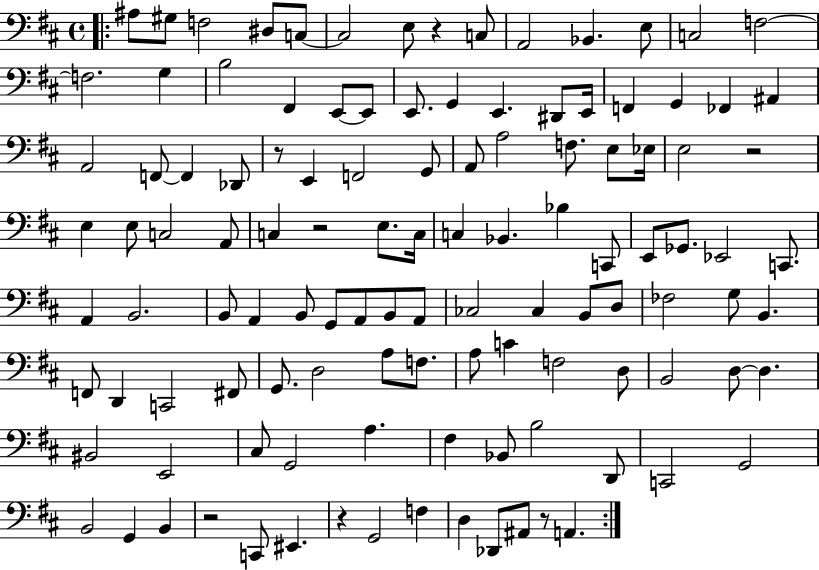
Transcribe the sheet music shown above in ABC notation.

X:1
T:
M:C
L:1/8
K:D clef=bass
|: ^A, ^G, =F,4 ^D, =C,- | =C,4 E, z2 =C, | A,,4 _B,,3 E, | =C,4 =F,4- |
=F,6 G,2 | B,4 F,,2 E,,- E,, | E,,3/2 G,,2 E,,3 ^D,, E,,/2 | =F,,2 G,,2 _F,,2 ^A,,2 |
A,,4 =F,,- =F,,2 _D,, | z E,,2 =F,,4 G,, | A,, A,4 =F,3/2 E, _E,/2 | E,4 z4 |
E,2 E, =C,4 A,, | =C,2 z4 E,3/2 =C,/2 | =C,2 _B,,3 _B,2 =C,, | E,, _G,,3/2 _E,,4 =C,,3/2 |
A,,2 B,,6 | B,, A,,2 B,, G,, A,, B,, A,, | _C,4 _C,2 B,, D, | _F,4 G, B,,3 |
=F,, D,,2 =C,,4 ^F,, | G,,3/2 D,4 A, =F,3/2 | A, =C2 =F,4 D, | B,,4 D,- D,3 |
^B,,4 E,,4 | C, G,,4 A,3 | F,2 _B,, =B,4 D,, | =C,,4 G,,4 |
B,,4 G,,2 B,,2 | z4 =C,, ^E,,3 | z2 G,,4 =F,2 | D,2 _D,, ^A,, z =A,,3 :|